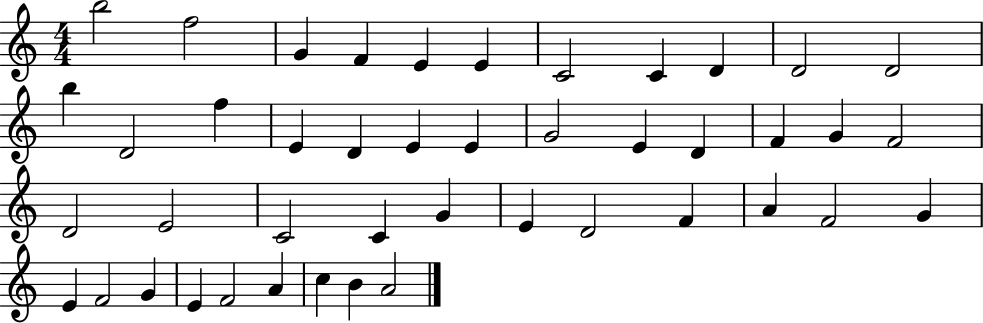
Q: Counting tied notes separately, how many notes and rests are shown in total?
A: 44